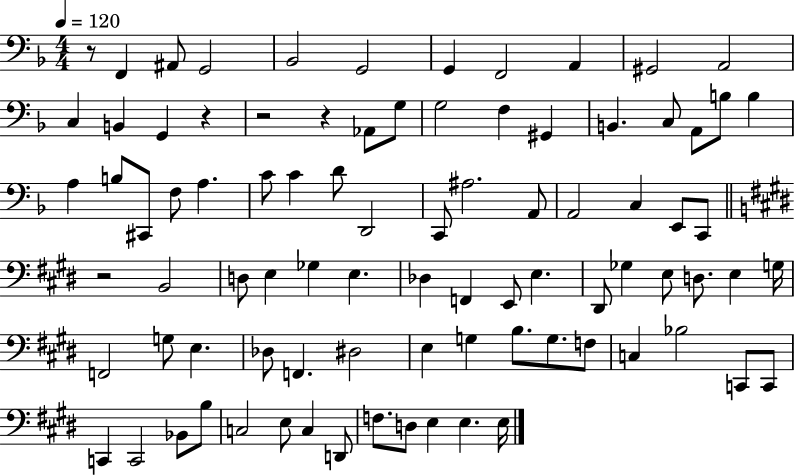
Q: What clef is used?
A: bass